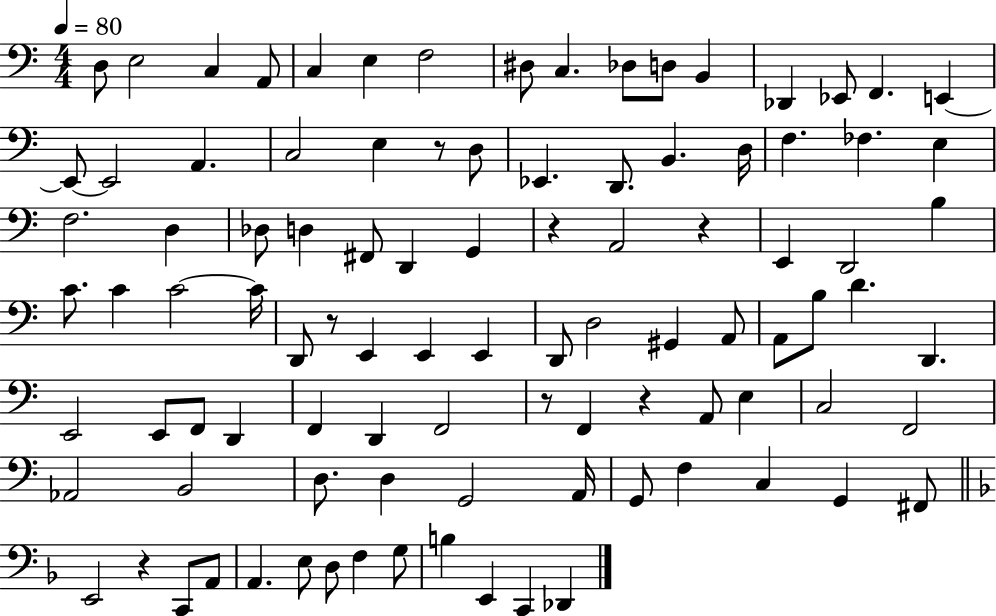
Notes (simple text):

D3/e E3/h C3/q A2/e C3/q E3/q F3/h D#3/e C3/q. Db3/e D3/e B2/q Db2/q Eb2/e F2/q. E2/q E2/e E2/h A2/q. C3/h E3/q R/e D3/e Eb2/q. D2/e. B2/q. D3/s F3/q. Fb3/q. E3/q F3/h. D3/q Db3/e D3/q F#2/e D2/q G2/q R/q A2/h R/q E2/q D2/h B3/q C4/e. C4/q C4/h C4/s D2/e R/e E2/q E2/q E2/q D2/e D3/h G#2/q A2/e A2/e B3/e D4/q. D2/q. E2/h E2/e F2/e D2/q F2/q D2/q F2/h R/e F2/q R/q A2/e E3/q C3/h F2/h Ab2/h B2/h D3/e. D3/q G2/h A2/s G2/e F3/q C3/q G2/q F#2/e E2/h R/q C2/e A2/e A2/q. E3/e D3/e F3/q G3/e B3/q E2/q C2/q Db2/q